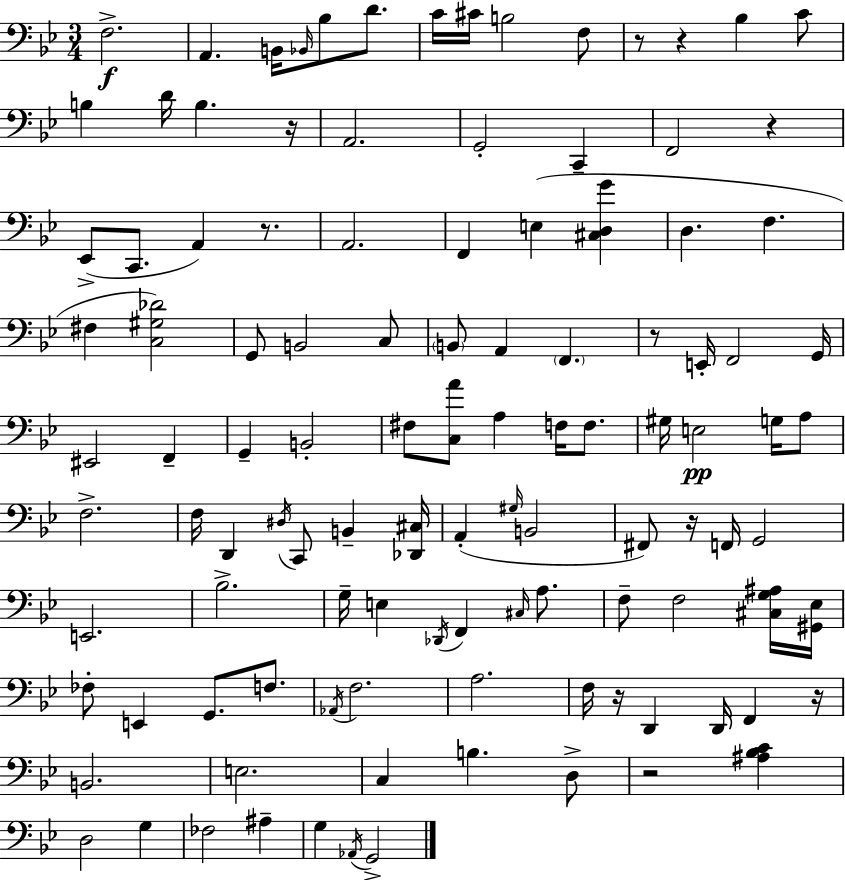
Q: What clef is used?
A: bass